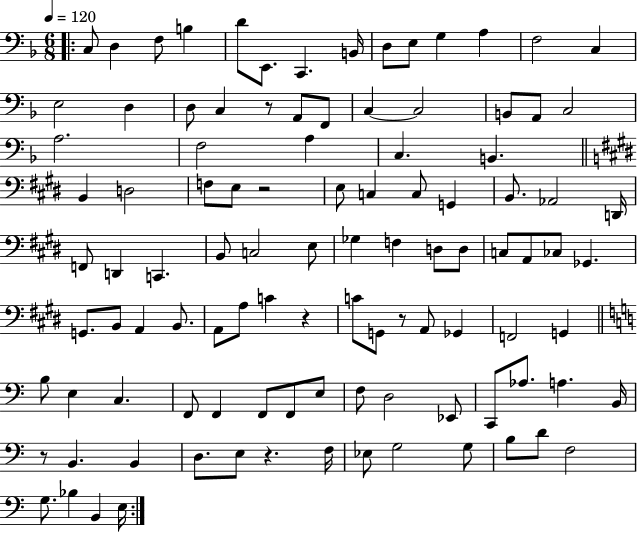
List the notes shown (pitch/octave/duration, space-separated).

C3/e D3/q F3/e B3/q D4/e E2/e. C2/q. B2/s D3/e E3/e G3/q A3/q F3/h C3/q E3/h D3/q D3/e C3/q R/e A2/e F2/e C3/q C3/h B2/e A2/e C3/h A3/h. F3/h A3/q C3/q. B2/q. B2/q D3/h F3/e E3/e R/h E3/e C3/q C3/e G2/q B2/e. Ab2/h D2/s F2/e D2/q C2/q. B2/e C3/h E3/e Gb3/q F3/q D3/e D3/e C3/e A2/e Cb3/e Gb2/q. G2/e. B2/e A2/q B2/e. A2/e A3/e C4/q R/q C4/e G2/e R/e A2/e Gb2/q F2/h G2/q B3/e E3/q C3/q. F2/e F2/q F2/e F2/e E3/e F3/e D3/h Eb2/e C2/e Ab3/e. A3/q. B2/s R/e B2/q. B2/q D3/e. E3/e R/q. F3/s Eb3/e G3/h G3/e B3/e D4/e F3/h G3/e. Bb3/q B2/q E3/s